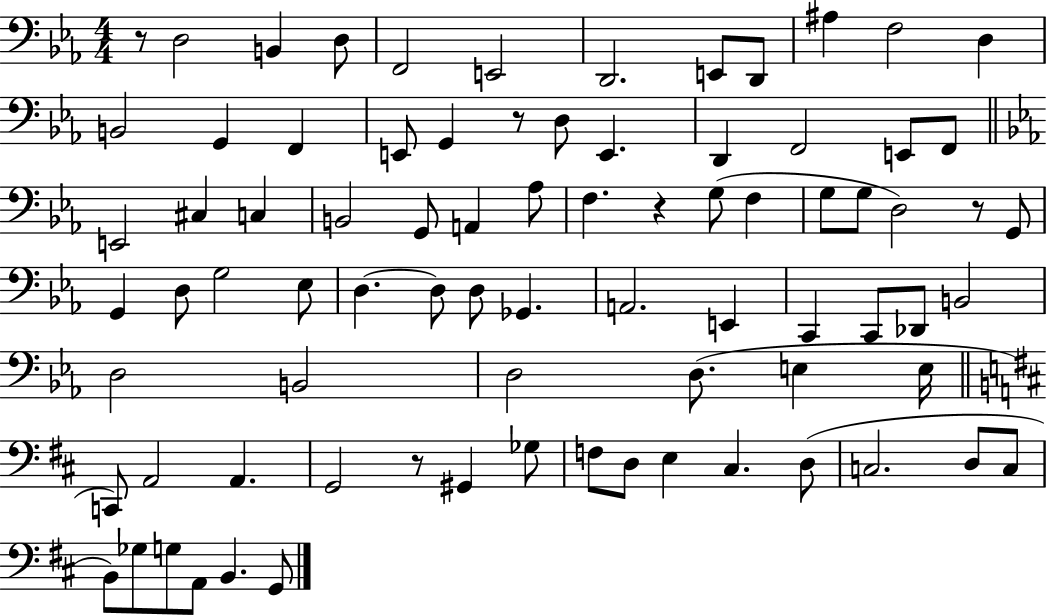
X:1
T:
M:4/4
L:1/8
K:Eb clef=bass
z D,4 =B,,2 D, | F,,4 =E,,4 | D,,6 =E,, D,, | ^A,2 F,4 D,2 |
=B,,4 G,,2 F,,2 | =E,, G,,2 z D, =E,,3 | D,,2 F,,4 =E,, F,, ||
K:Cm clef=bass
=E,,4 ^C,2 =C,2 | =B,,4 G,, =A,,2 _A, | F,3 z2 (G, F,2 | G, G, D,4) z G,, |
G,,2 D, G,4 E, | D,3- D, D, _G,,3 | =A,,6 =E,,2 | C,,2 C,, _D,, =B,,4 |
D,4 =B,,4 | D,4 (D,3/2 =E,2 =E,/2 ||
K:D clef=bass
=C,,) A,,4 A,,3 | G,,4 z ^G,,2 _G, | =F, D, E,2 C,3 (D, | =C,6 D, =C, |
B,,) _G, =G, A,, B,,3 =G,, |]